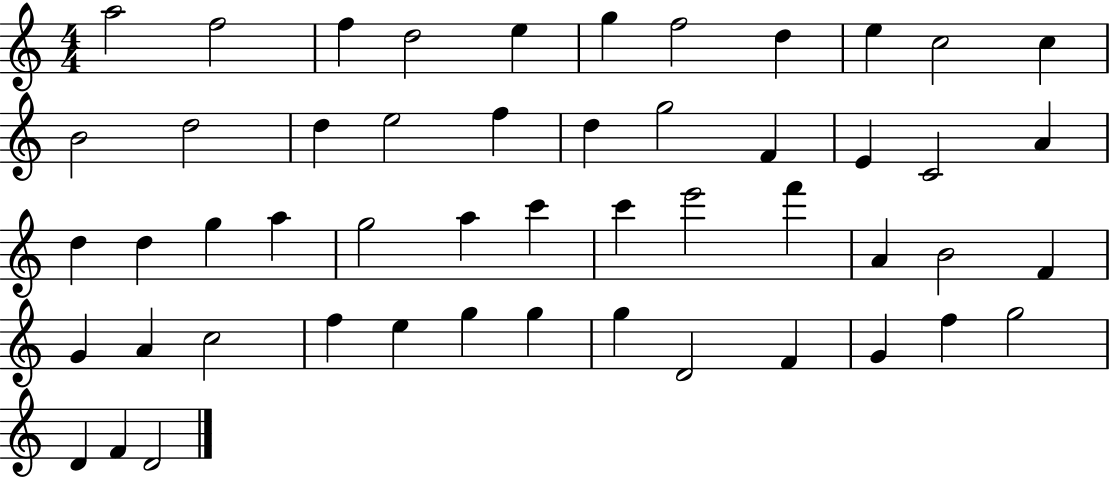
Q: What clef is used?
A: treble